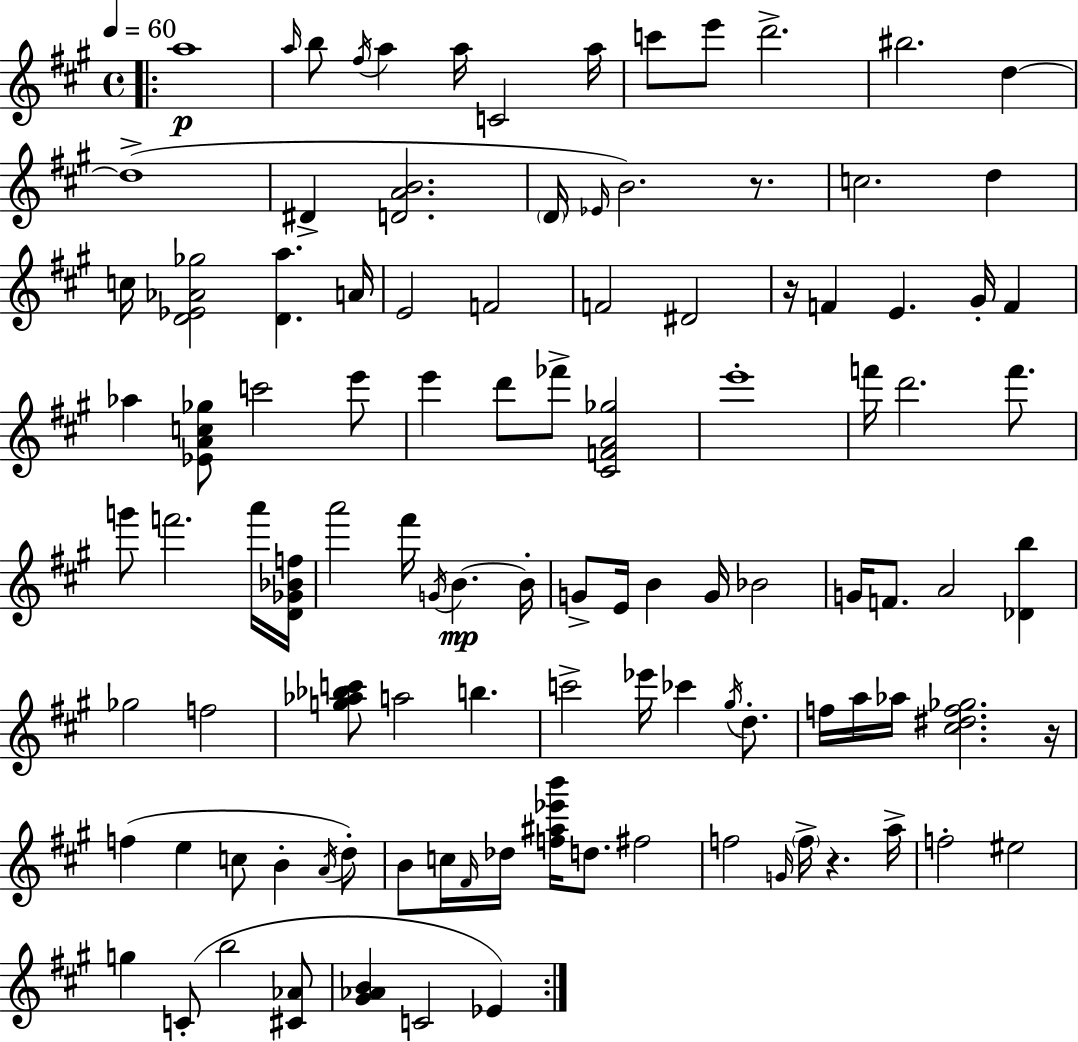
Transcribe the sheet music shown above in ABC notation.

X:1
T:
M:C
L:1/8
Q:1/4=60
K:A
|: !p!a8 | {a/2} b {/f/2} a2 a/2 =C4 a/2 | =c' e' !accent!d'6 | ^b6 d2- |
(!accent!d8 | !accent!^D2 [=DAB]6 | D/2 {_E/2} B6) z3/2 | =c6 d2 |
=c/2 [D_E_A_g]4 [D=a]3 =A/2 | E4 =F4 | =F4 ^D4 | z/2 =F2 E3 .G/2 =F2 |
_a2 [_E=A=c_g] =c'4 =e' | e'2 d' !accent!_f' [C=FA_g]4 | .e'8 | =f'/2 d'6 =f'3/2 |
=g' =f'6 a'/2 [D_G_B=f]/2 | a'4 f'/2 {/=G/2} !mp!B3- .B/2 | !accent!=G E/2 B2 =G/2 _B4 | =G/2 =F3/2 A4 [_Db]2 |
_g4 =f4 | [=g_a_b=c'] =a4 =b3 | !accent!=c'4 _e'/2 _c'2 {/g/2} .d3/2 | =f/2 a/2 _a/2 [c^d=f_g]6 z/2 |
(=f2 e2 =c .B2 {/A/2} .d) | B =c/2 {F/2} _d/2 [=f^a_e'b']/2 =d3/2 ^f4 | =f4 {=G/2} !accent!=f/2 z3 !accent!a/2 | .=f4 ^e4 |
=g2 (.=C b4 [^C_A] | [G_AB]2 =C4 _E2) :|